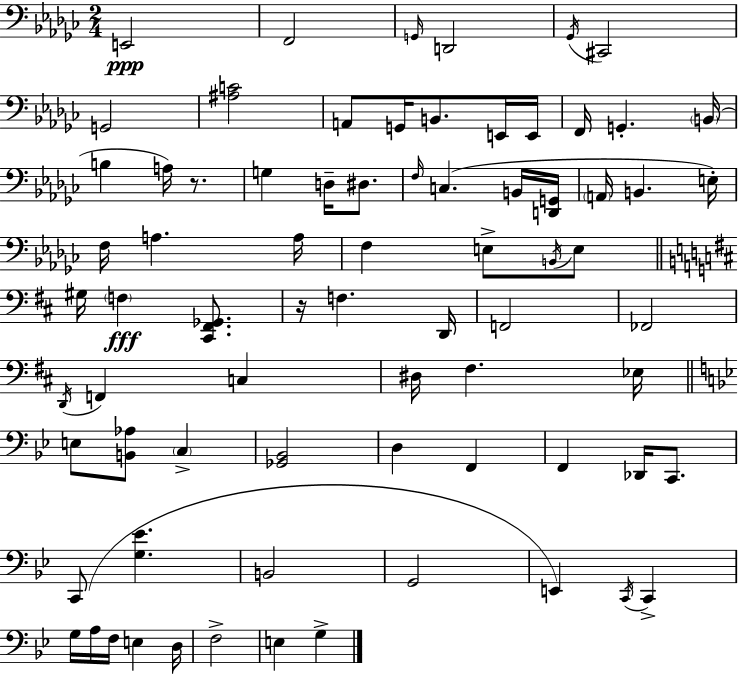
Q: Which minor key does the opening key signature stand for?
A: Eb minor